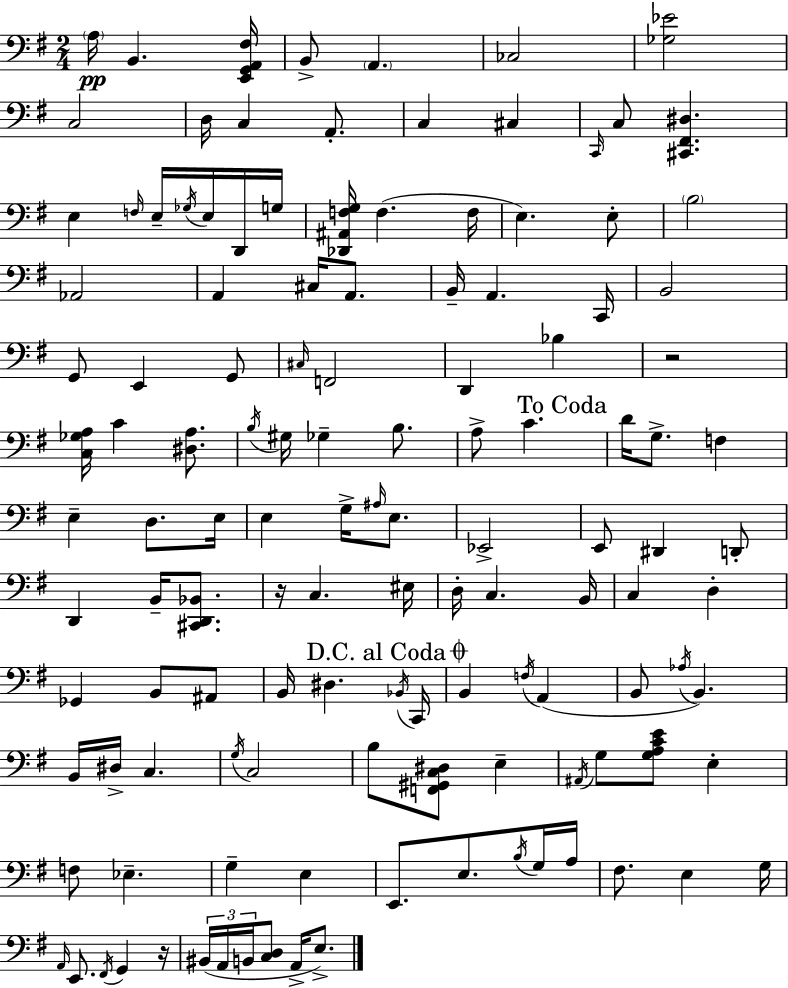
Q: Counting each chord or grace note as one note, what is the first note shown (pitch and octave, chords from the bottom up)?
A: A3